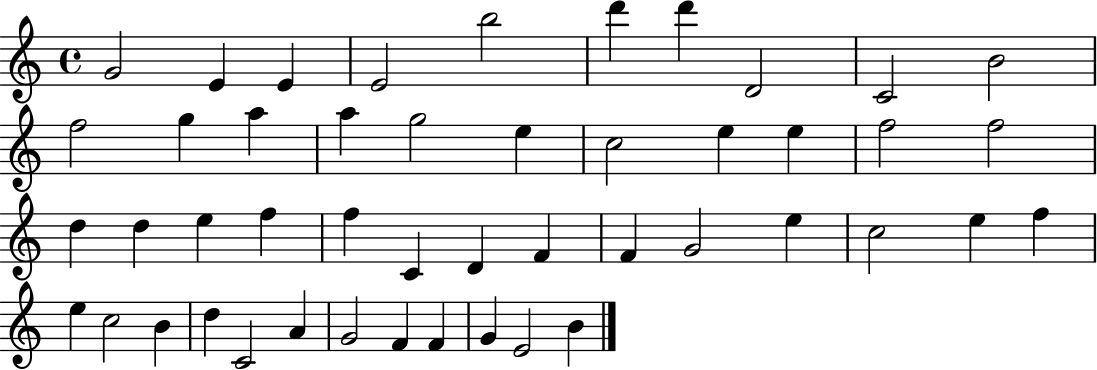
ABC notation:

X:1
T:
M:C
L:1/8
K:C
G4 E2 E2 | E4 b4 | d'2 d'2 D4 | C4 B4 |
f4 g2 a2 | a2 g4 e2 | c4 e2 e2 | f4 f4 |
d2 d2 e2 f2 | f2 C2 D2 F2 | F2 G4 e2 | c4 e2 f2 |
e2 c4 B2 | d2 C4 A2 | G4 F2 F2 | G2 E4 B2 |]